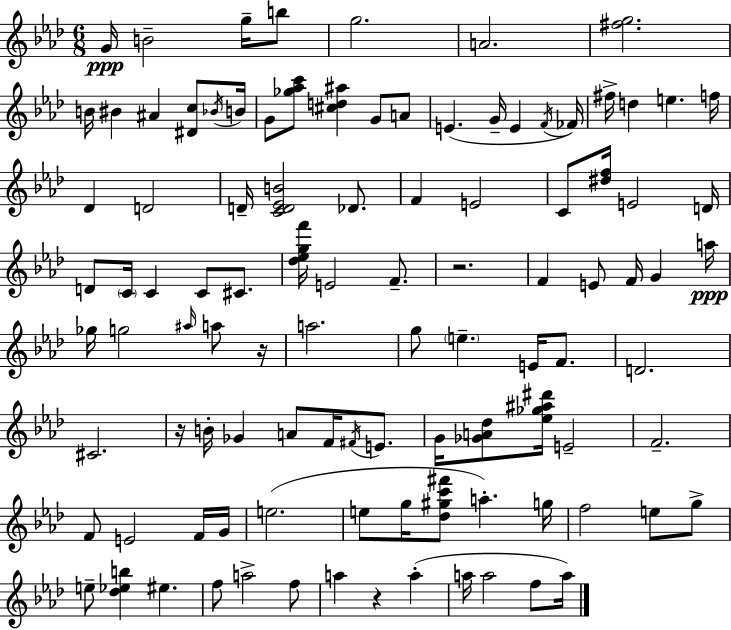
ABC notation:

X:1
T:
M:6/8
L:1/8
K:Ab
!ppp!G/2 !tenuto!=B4 !tenuto!g/2 =b | g6 | =A6 | [^fg]6 |
=B/2 ^B2 ^A2 [^Dc] {/_B/2} =B/2 | G [_gac'] [^c=d^a]2 =G =A | (=E3 !tenuto!G/2 =E2 {/F/2} _F/2) | !accent!^f/2 =d2 =e3 =f/2 |
D2 =D4 | !tenuto!=D/2 [C=DE=B]4 _D3/2 | F2 =E4 | C [^df]/2 =E4 =D/2 |
=D C/2 C2 C ^C3/2 | [degf']/2 =E4 !tenuto!F3/2 | z6 | F2 =E F/2 G2 !ppp!=a/2 |
_g/2 =g4 {^a/2} =a z/2 | =a6 | g !tenuto!=e3 =E/2 F3/2 | =D6 |
^C6 | z/2 .=B/2 _G2 =A F/2 {/^F/2} =E3/2 | G/2 [_G=Ad] [e_g^a^d']/2 !tenuto!=E4 | !tenuto!F6 |
F =E4 F/2 G/2 | (=e6 | =e g/2 [d^gc'^f'] .=a3) =g/2 | f4 =e !accent!g |
!tenuto!=e [d_e=b]2 ^e3 | f !accent!=a4 f | =a2 z2 (.=a2 | =a/2 =a4 f =a/2) |]